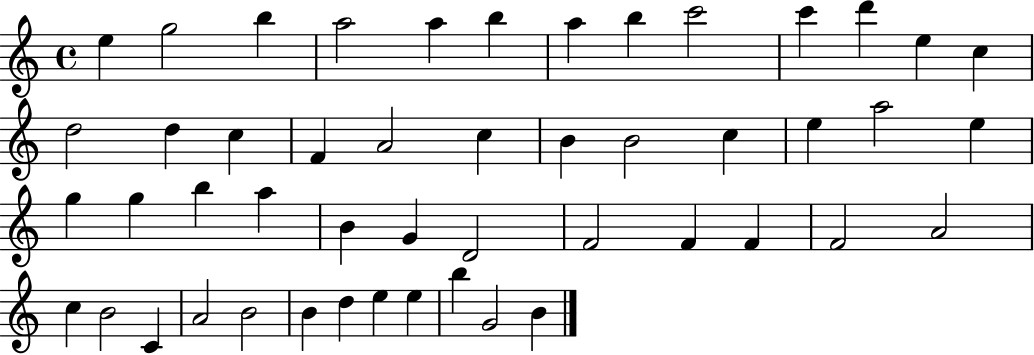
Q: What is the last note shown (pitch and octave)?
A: B4